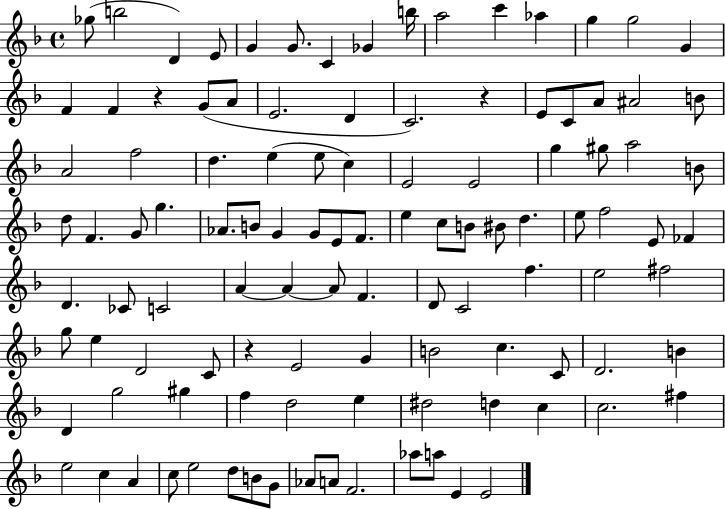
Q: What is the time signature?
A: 4/4